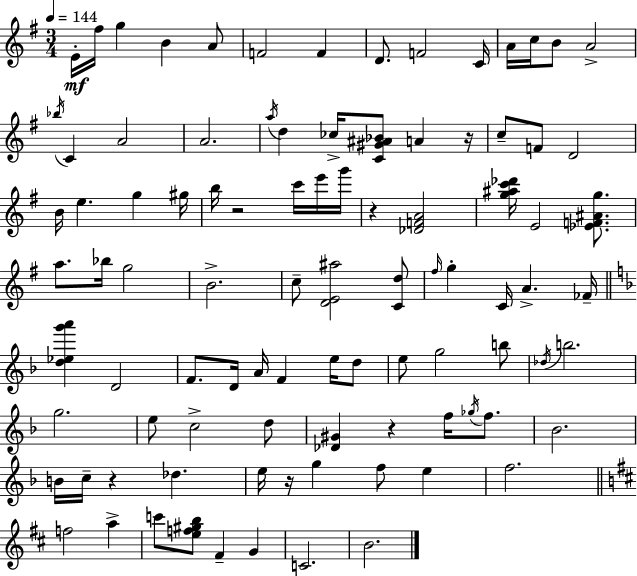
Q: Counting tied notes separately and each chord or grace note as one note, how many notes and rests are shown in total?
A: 94